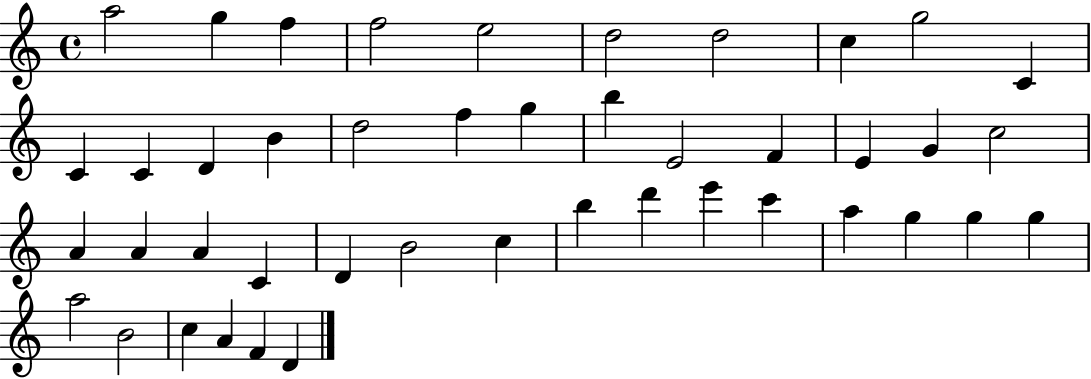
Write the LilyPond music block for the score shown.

{
  \clef treble
  \time 4/4
  \defaultTimeSignature
  \key c \major
  a''2 g''4 f''4 | f''2 e''2 | d''2 d''2 | c''4 g''2 c'4 | \break c'4 c'4 d'4 b'4 | d''2 f''4 g''4 | b''4 e'2 f'4 | e'4 g'4 c''2 | \break a'4 a'4 a'4 c'4 | d'4 b'2 c''4 | b''4 d'''4 e'''4 c'''4 | a''4 g''4 g''4 g''4 | \break a''2 b'2 | c''4 a'4 f'4 d'4 | \bar "|."
}